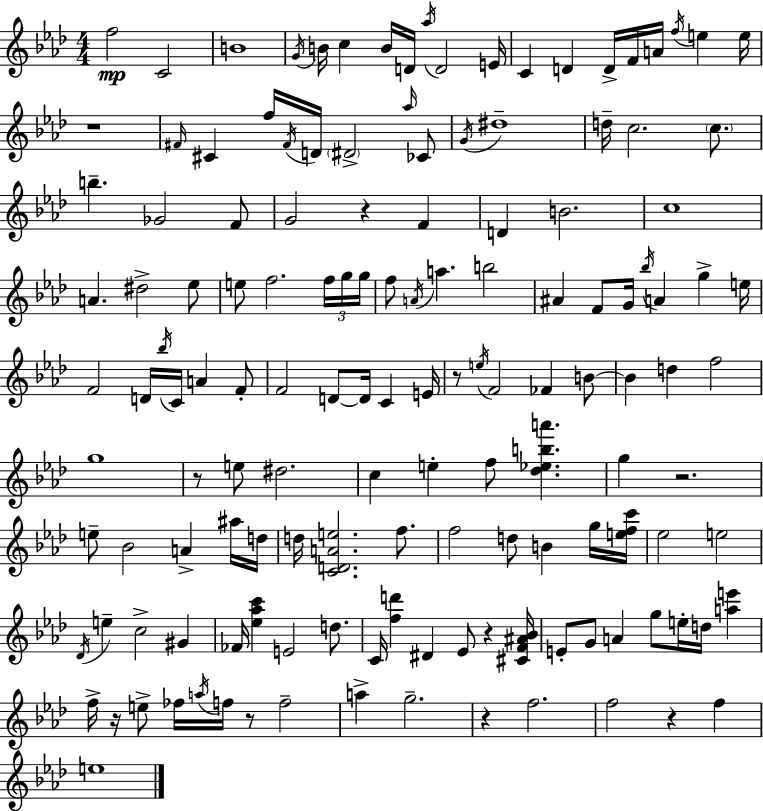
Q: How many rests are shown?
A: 10